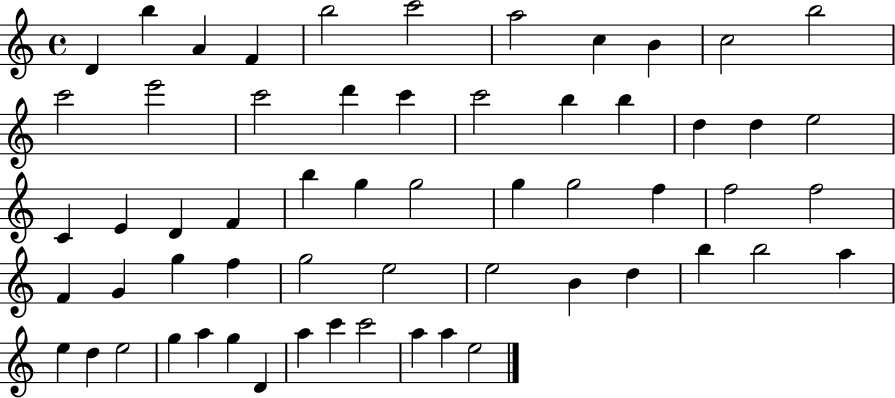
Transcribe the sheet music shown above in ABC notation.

X:1
T:
M:C
L:1/8
K:C
D2 b2 A2 F2 | b4 c'4 | a4 c2 B2 | c4 b4 |
c'4 e'4 | c'4 d'2 c'2 | c'4 b2 b2 | d2 d2 e4 |
C2 E2 D2 F2 | b2 g2 g4 | g2 g4 f2 | f4 f4 |
F2 G2 g2 f2 | g4 e4 | e4 B2 d2 | b2 b4 a2 |
e2 d2 e4 | g2 a2 g2 D2 | a2 c'2 c'4 | a2 a2 e4 |]